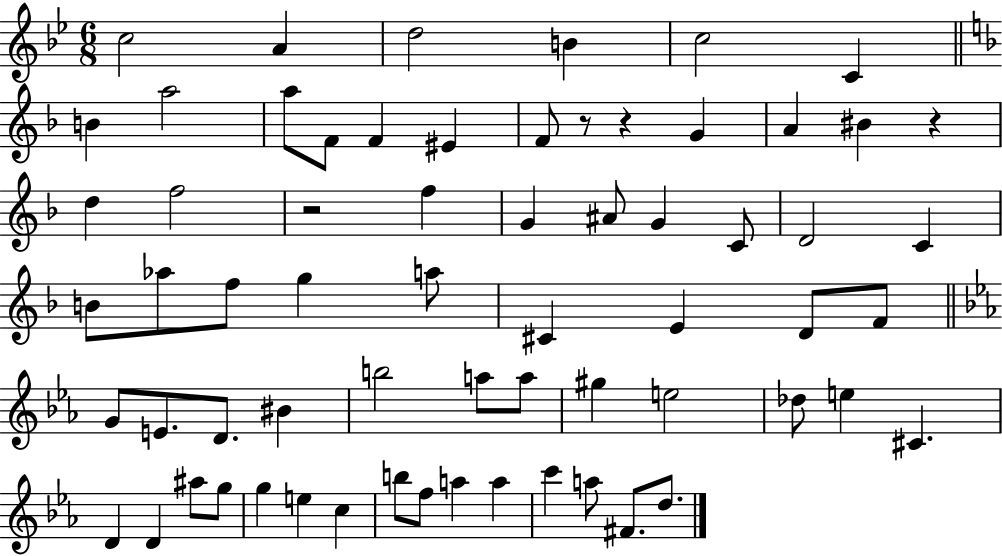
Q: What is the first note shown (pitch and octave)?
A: C5